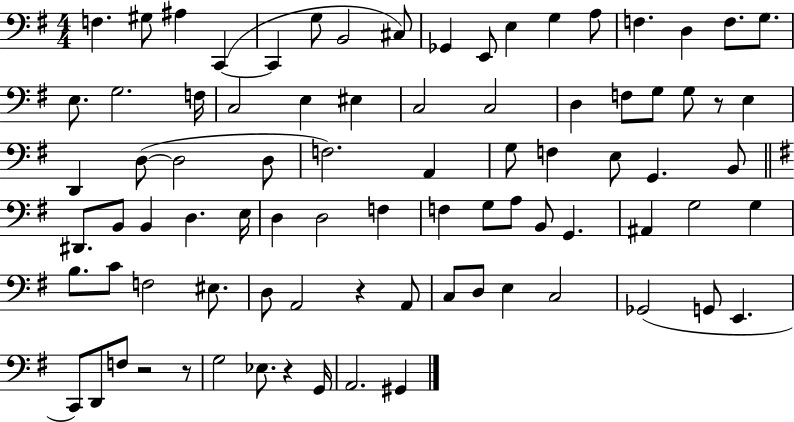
X:1
T:
M:4/4
L:1/8
K:G clef=bass
=F,3 ^G, ^A,2 (C,,2- | C,,2 G, B,,4 ^C,) | _G,,2 E,, E,2 =G,2 A, | =F,3 D,2 =F,3/2 G,3/2 |
E,3/2 G,6 =F,/2 | C,4 E,2 ^E,2 | C,4 C,4 | D,2 =F, G, G, z E,2 |
D,,2 (D,- D,4 D, | =F,6) A,,2 | G, =F,2 E, G,,3 B,, ||
K:G clef=bass
^D,,3/2 B,, B,,2 =D,3 E,/2 | D,2 D,4 =F,2 | =F,2 G, A, B,, G,,3 | ^A,,2 G,4 G,2 |
B,3/2 C =F,4 ^E,3/2 | D, A,,4 z2 A,, | C, D, E,2 C,4 | (_G,,4 =G,, E,,3 |
C,,) D,, =F, z4 z | G,4 _E,3/2 z2 G,,/2 | A,,6 ^G,,2 |]